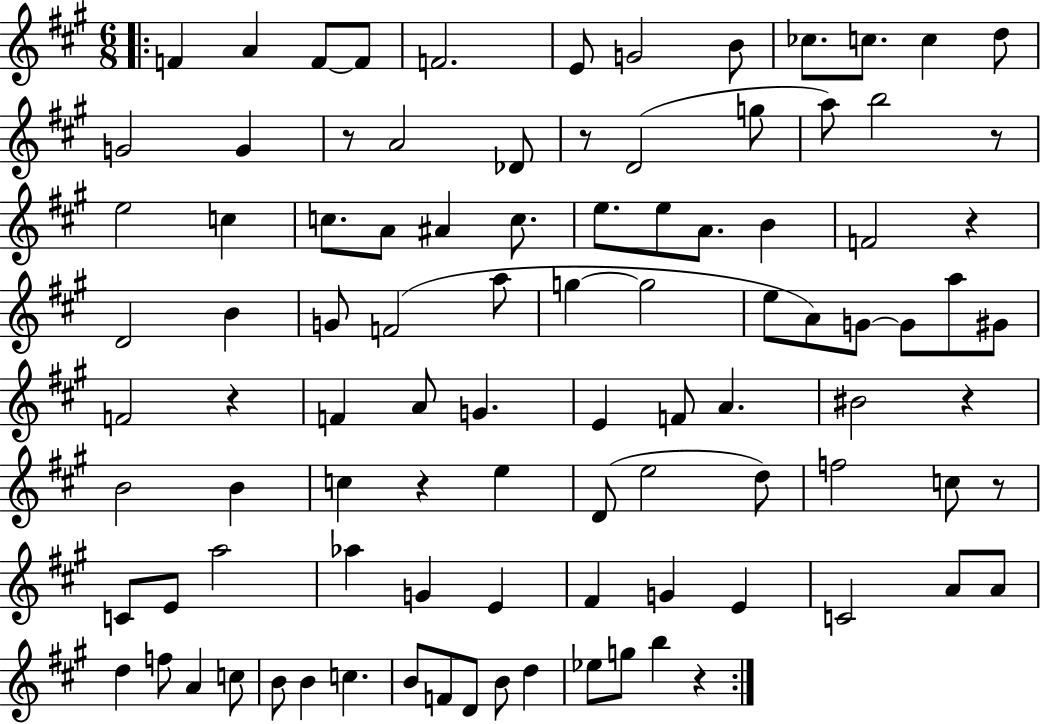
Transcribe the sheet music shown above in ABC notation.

X:1
T:
M:6/8
L:1/8
K:A
|: =F2 A2 =F- =F | =F6 | E =G4 B | _c3/2 =c3/2 =c2 d |
=G4 =G2 | z A4 _D | z (D4 =g | a) b4 z |
e4 =c2 | =c3/2 A ^A2 =c3/2 | e3/2 e A3/2 B2 | =F4 z2 |
D4 B2 | =G (=F4 a | =g2- =g4 | e A) =G- =G a ^G |
=F4 z2 | =F2 A =G3 | E2 =F A3 | ^B4 z2 |
B4 B2 | =c2 z2 e2 | (D e4 d) | =f4 =c z |
=C E a4 | _a2 =G2 E2 | F2 =G2 E2 | =C4 A A |
d2 =f A2 =c | B B2 =c3 | B =F D B d2 | _e =g b2 z2 :|